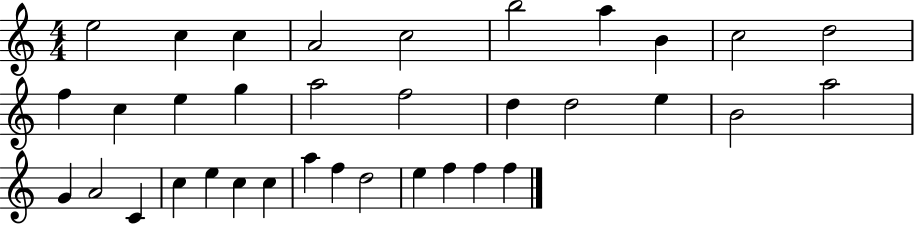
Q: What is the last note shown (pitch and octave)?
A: F5